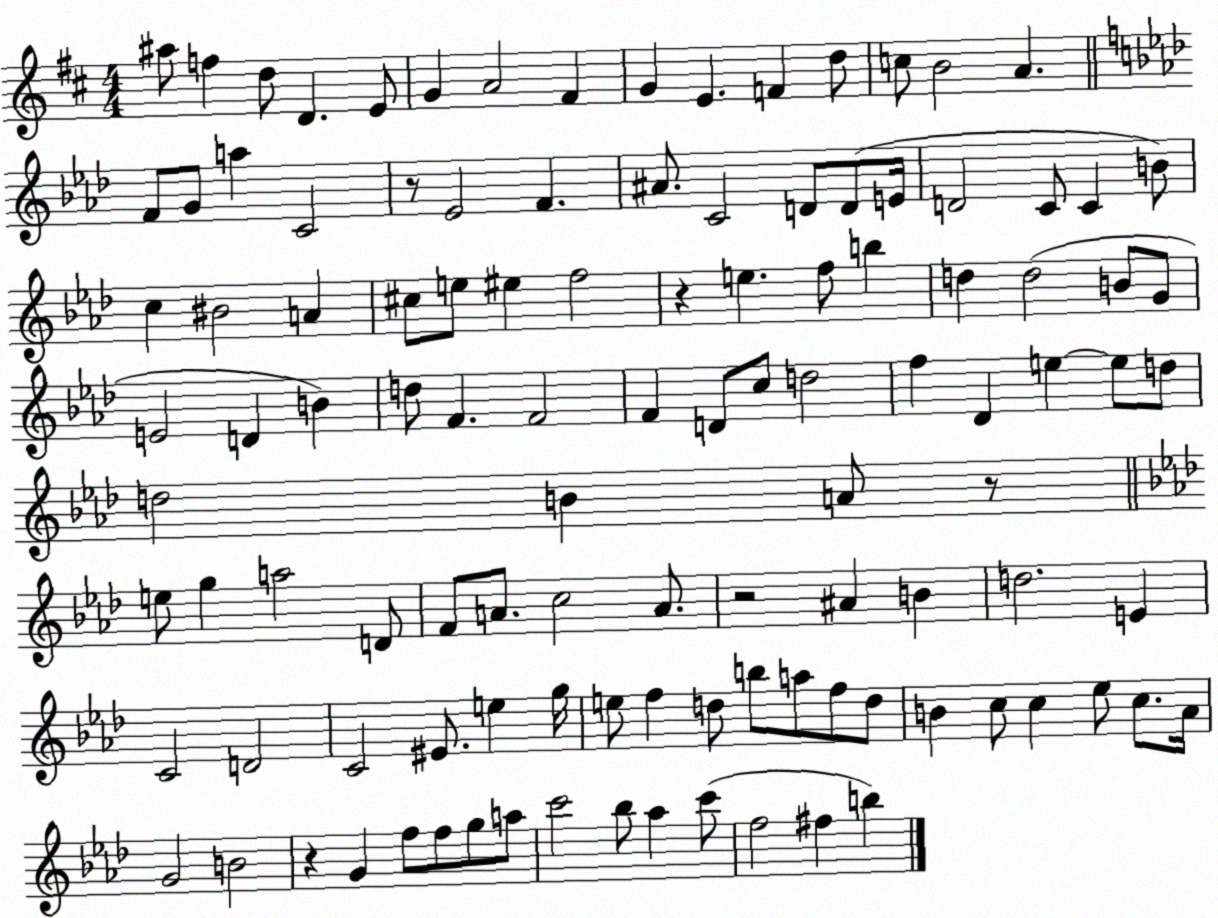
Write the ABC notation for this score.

X:1
T:
M:4/4
L:1/8
K:D
^a =f2 d D3 E | G2 A4 F2 | G2 E3 =F2 d | =c B4 A3 ||
K:Ab
F G =a2 C4 | z E4 F3 | ^A3/2 C4 =D (=D =E/2 | =D4 C C2 =B) |
c2 ^B4 =A2 | ^c =e ^e2 f4 | z2 =e3 f =b2 | =d2 (=d4 =B G |
=E4 =D2 =B2) | =d F3 F4 | F2 =D c =d4 | f2 D2 =e2- =e =d |
=d4 =B2 =A z ||
K:Ab
=e g2 =a4 =D | F =A3/2 c4 =A3/2 | z4 ^A2 =B2 | =d6 =E2 |
C4 =D4 | C4 ^E3/2 =e2 g/2 | =e f2 =d =b =a f =d | =B2 c c2 e c3/2 A/2 |
G4 =B4 | z2 G2 f f g =a | c'4 b a2 (c' | f4 ^f2 =b2) |]